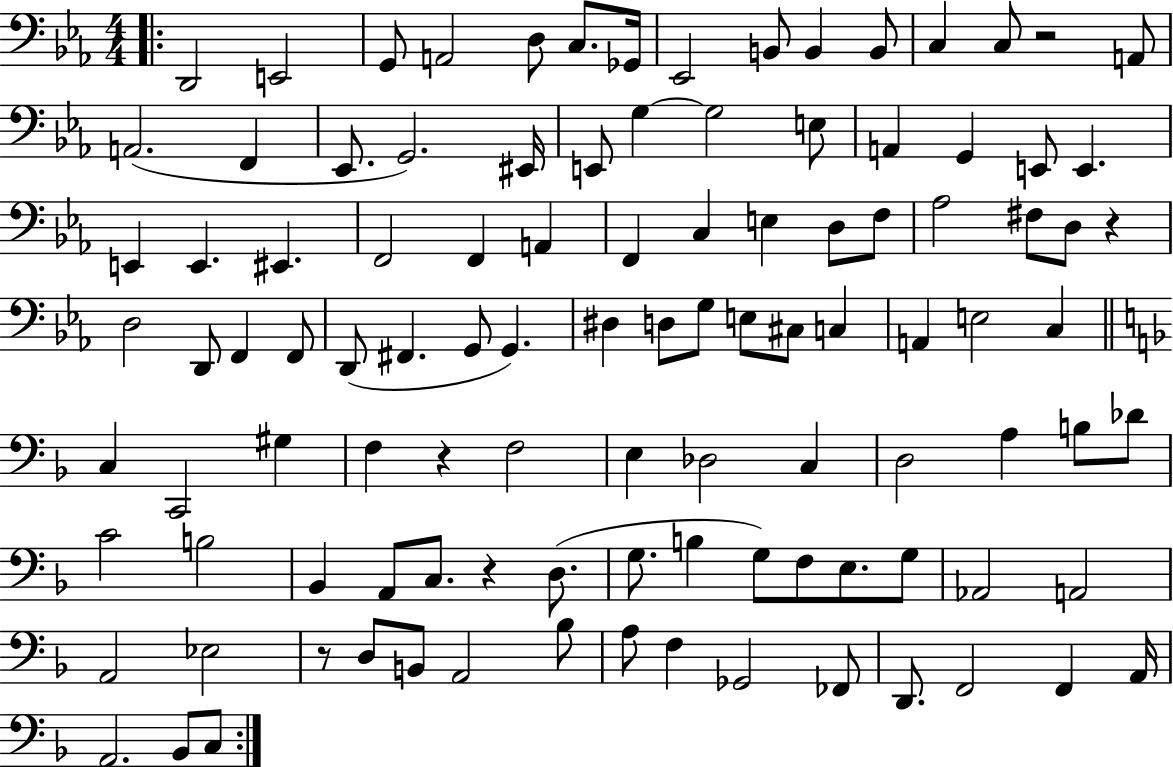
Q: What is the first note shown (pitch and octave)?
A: D2